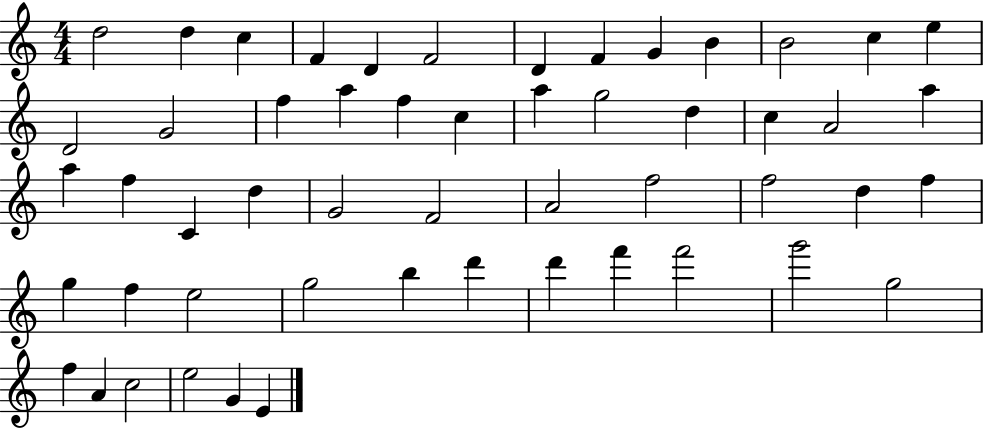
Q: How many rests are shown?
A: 0